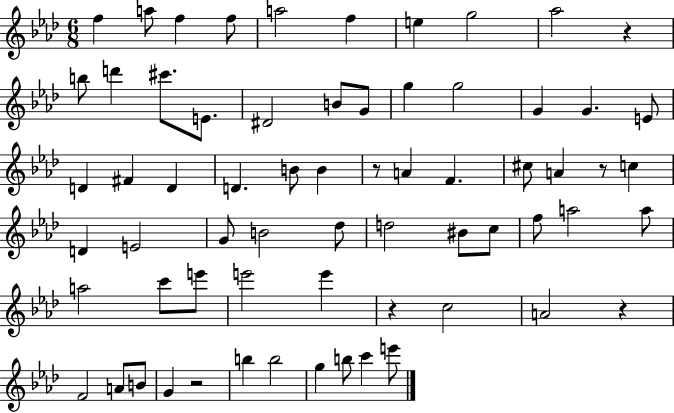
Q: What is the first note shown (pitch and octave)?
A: F5